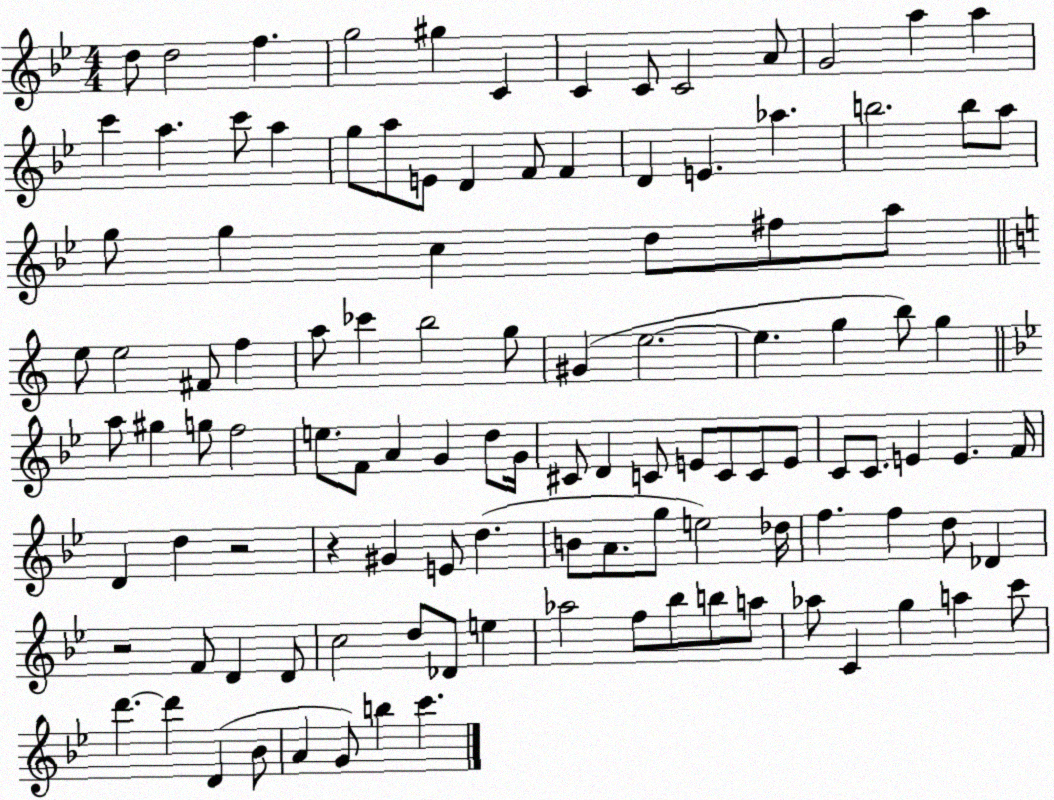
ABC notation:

X:1
T:
M:4/4
L:1/8
K:Bb
d d4 f3 | g4 ^g2 C2 | C2 C C4 A | G4 a2 a2 |
c'2 a3 c' a2 | g a =E D2 F F2 | D2 =E3 _a3 | =b6 =b a |
g g2 c2 d ^f a ||
K:C
e e4 ^F =f2 | a _c'2 b4 g | (^G2 e6- | e3 g2 b) g2 ||
K:Bb
a ^g2 =g f4 | =e3/2 F A2 G2 d G/2 | ^C D2 =C =E =C =C =E | C C3/2 =E2 =E3 F/2 |
D2 d2 z4 | z2 ^G2 =E (d3 | =B A3/2 g =e4) _d/2 | f3 f2 d _D2 |
z4 F D2 D | c4 d _D =e2 | _a4 f b =b =a | _a C2 g2 =a2 c' |
d'3- d'2 (D2 B | A2 G) =b2 c'3 |]